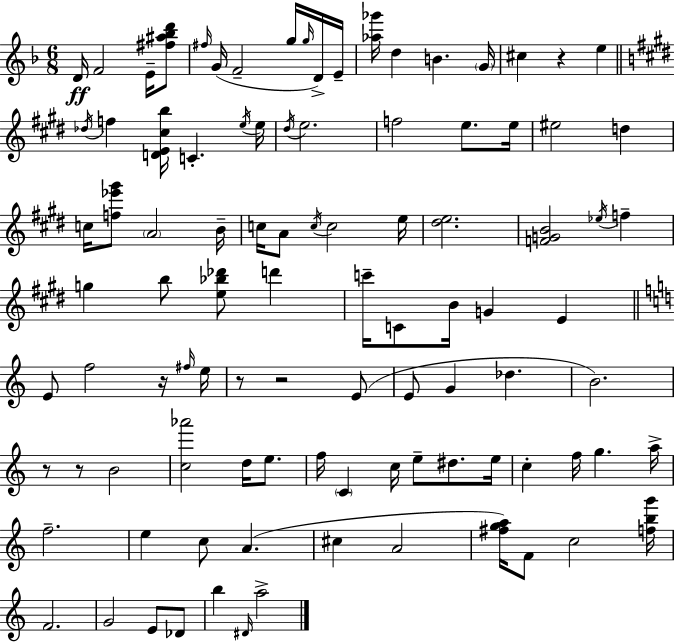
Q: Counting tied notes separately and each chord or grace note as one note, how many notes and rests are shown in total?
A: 98